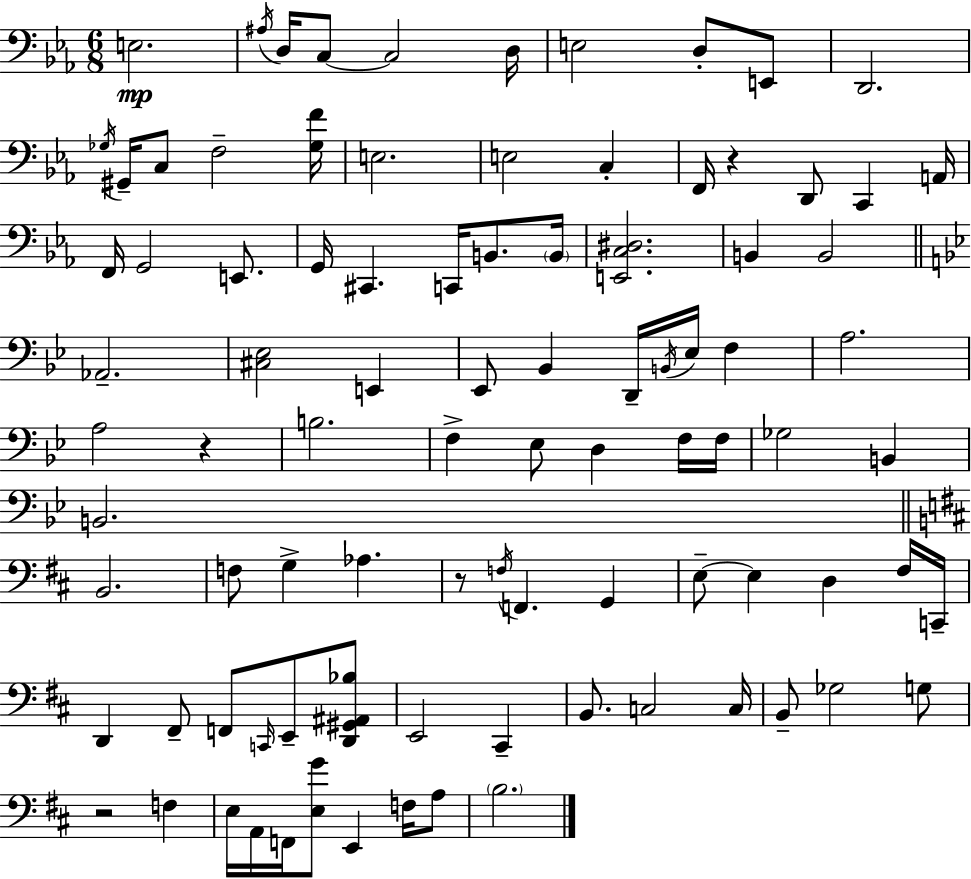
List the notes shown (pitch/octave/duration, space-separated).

E3/h. {A#3/s} D3/s C3/e C3/h D3/s E3/h D3/e E2/e D2/h. {Gb3/s} G#2/s C3/e F3/h [Gb3,F4]/s E3/h. E3/h C3/q F2/s R/q D2/e C2/q A2/s F2/s G2/h E2/e. G2/s C#2/q. C2/s B2/e. B2/s [E2,C3,D#3]/h. B2/q B2/h Ab2/h. [C#3,Eb3]/h E2/q Eb2/e Bb2/q D2/s {B2/s} Eb3/s F3/q A3/h. A3/h R/q B3/h. F3/q Eb3/e D3/q F3/s F3/s Gb3/h B2/q B2/h. B2/h. F3/e G3/q Ab3/q. R/e {F3/s} F2/q. G2/q E3/e E3/q D3/q F#3/s C2/s D2/q F#2/e F2/e {C2/s} E2/e [D2,G#2,A#2,Bb3]/e E2/h C#2/q B2/e. C3/h C3/s B2/e Gb3/h G3/e R/h F3/q E3/s A2/s F2/s [E3,G4]/e E2/q F3/s A3/e B3/h.